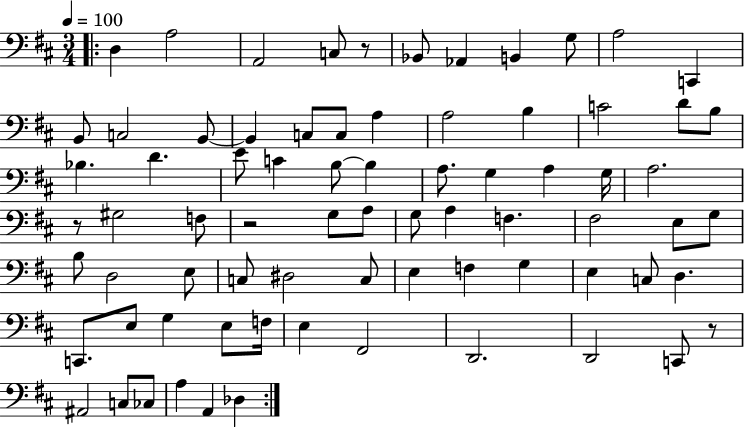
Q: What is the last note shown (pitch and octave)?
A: Db3